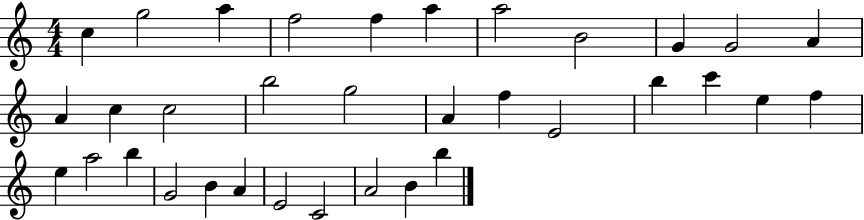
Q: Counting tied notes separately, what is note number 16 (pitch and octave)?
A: G5